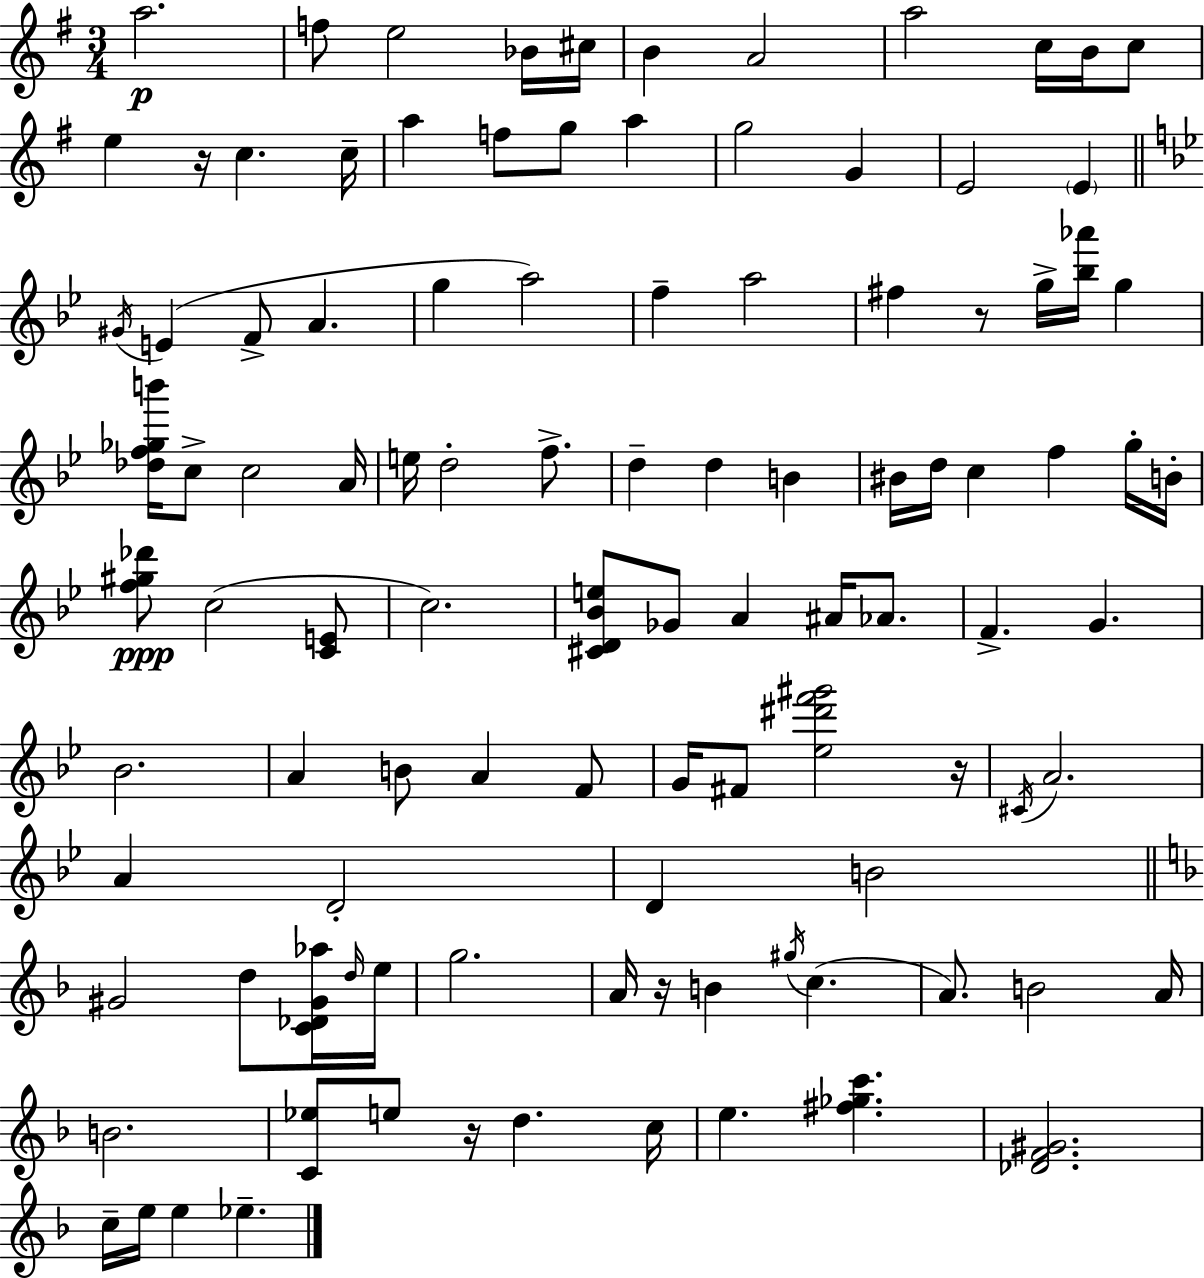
X:1
T:
M:3/4
L:1/8
K:G
!p!a6 | =f e4 _B/2 ^c/2 | B2 A4 | a4 c/2 B/2 c |
e2 z/2 c3 !tenuto!c/2 | a2 =f g a2 | g4 G2 | E4 E2 ||
K:Bb
{/^G/2} (=E2 !accent!F A3 | g2 a4) | !tenuto!f2 a4 | ^f2 z !accent!g/2 [b_a']/2 g2 |
[_df_g=b']/2 !accent!c c4 A/2 | =e/2 .d4 !accent!f3/2 | !tenuto!d2 d2 =B2 | ^B/2 d/2 c2 f2 .g/2 .=B/2 |
!ppp![f^g_d'] (c4 [C=E] | c6) | [^CDB=e] _G A2 ^A/2 _A3/2 | !accent!F3 G3 |
B6 | A2 =B A2 F | G/2 ^F [e^d'=f'^g']4 z/2 | {/^C/2} A6 |
A2 .D4 | D2 =B4 ||
K:F
^G4 d [C_D^G_a]/2 {=d/2} e/2 | g6 | A/2 z/2 =B2 {/^g/2} (c3 | A3/2) =B4 A/2 |
=B6 | [C_e] =e z/2 d3 c/2 | e3 [^f_gc']3 | [_DF^G]6 |
!tenuto!c/2 e/2 e2 !tenuto!_e3 |]